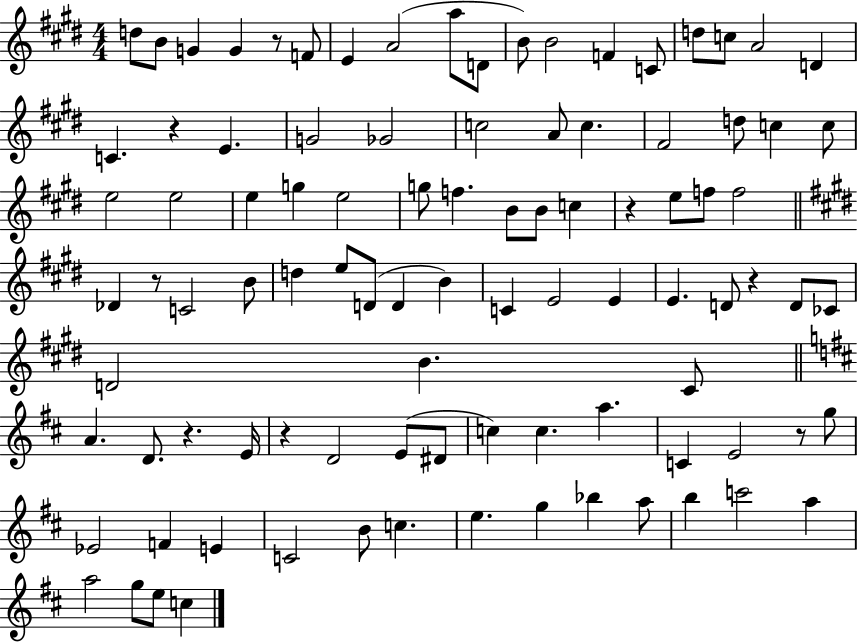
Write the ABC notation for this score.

X:1
T:
M:4/4
L:1/8
K:E
=d B =G2 =G2 z =F | E2 (A4 a =D | B) B4 =F2 =C | =d =c A4 =D2 |
=C3 z2 E3 | =G4 _G4 | =c4 A =c3 | F4 =d =c2 =c |
e4 e4 | e2 =g2 e4 | =g =f3 B B =c2 | z2 e =f =f4 ||
K:E
_D2 z =C4 B | =d2 e (=D =D2 B2) | =C2 E4 E2 | E3 =D z2 =D _C |
=D4 B3 C ||
K:D
A3 D3/2 z3 E/2 | z2 D4 (E ^D | =c2) =c3 a3 | =C2 E4 z g |
_E4 =F2 =E2 | =C4 B =c3 | e3 g2 _b2 a | b2 =c'4 a2 |
a4 g e =c2 |]